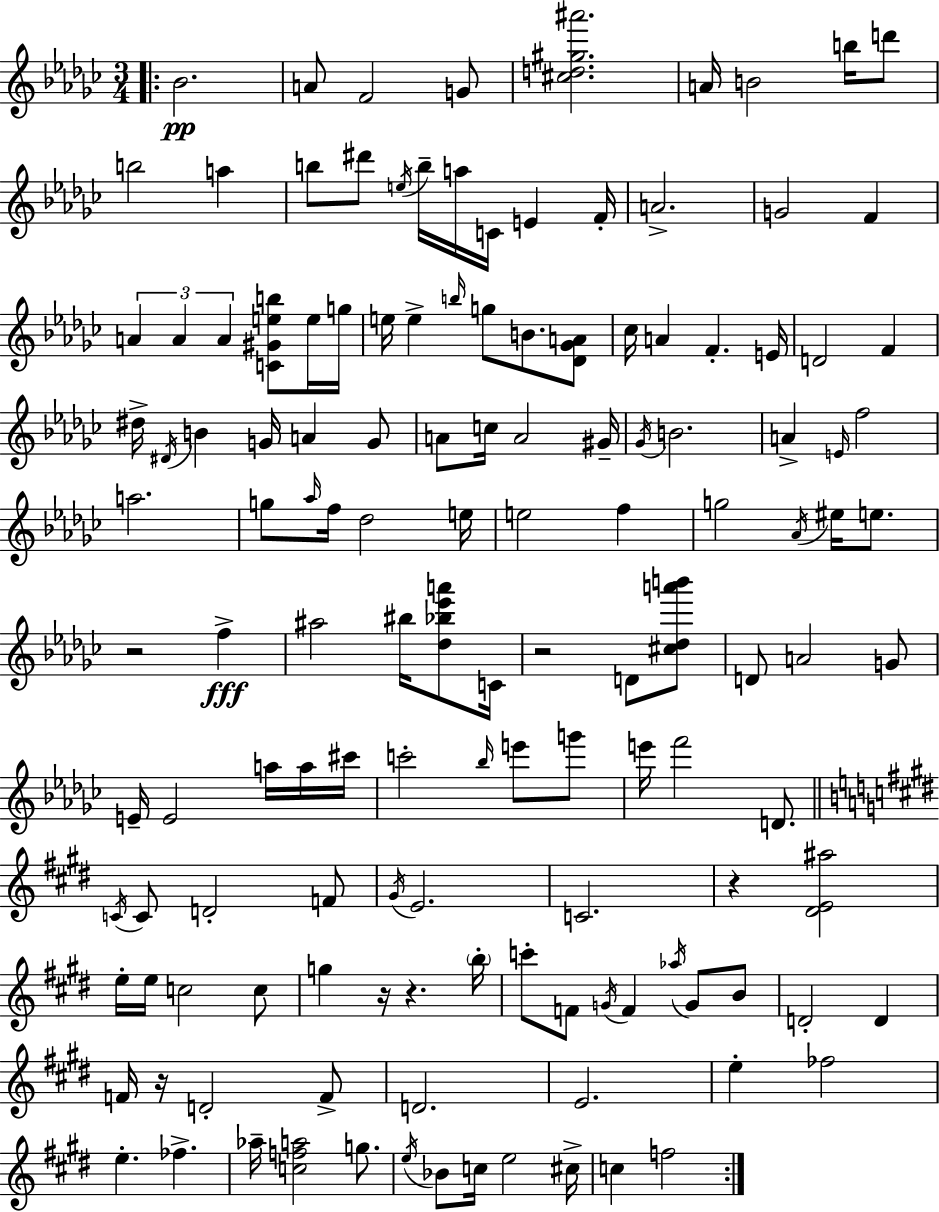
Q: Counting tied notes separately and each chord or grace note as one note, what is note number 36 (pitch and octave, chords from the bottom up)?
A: A4